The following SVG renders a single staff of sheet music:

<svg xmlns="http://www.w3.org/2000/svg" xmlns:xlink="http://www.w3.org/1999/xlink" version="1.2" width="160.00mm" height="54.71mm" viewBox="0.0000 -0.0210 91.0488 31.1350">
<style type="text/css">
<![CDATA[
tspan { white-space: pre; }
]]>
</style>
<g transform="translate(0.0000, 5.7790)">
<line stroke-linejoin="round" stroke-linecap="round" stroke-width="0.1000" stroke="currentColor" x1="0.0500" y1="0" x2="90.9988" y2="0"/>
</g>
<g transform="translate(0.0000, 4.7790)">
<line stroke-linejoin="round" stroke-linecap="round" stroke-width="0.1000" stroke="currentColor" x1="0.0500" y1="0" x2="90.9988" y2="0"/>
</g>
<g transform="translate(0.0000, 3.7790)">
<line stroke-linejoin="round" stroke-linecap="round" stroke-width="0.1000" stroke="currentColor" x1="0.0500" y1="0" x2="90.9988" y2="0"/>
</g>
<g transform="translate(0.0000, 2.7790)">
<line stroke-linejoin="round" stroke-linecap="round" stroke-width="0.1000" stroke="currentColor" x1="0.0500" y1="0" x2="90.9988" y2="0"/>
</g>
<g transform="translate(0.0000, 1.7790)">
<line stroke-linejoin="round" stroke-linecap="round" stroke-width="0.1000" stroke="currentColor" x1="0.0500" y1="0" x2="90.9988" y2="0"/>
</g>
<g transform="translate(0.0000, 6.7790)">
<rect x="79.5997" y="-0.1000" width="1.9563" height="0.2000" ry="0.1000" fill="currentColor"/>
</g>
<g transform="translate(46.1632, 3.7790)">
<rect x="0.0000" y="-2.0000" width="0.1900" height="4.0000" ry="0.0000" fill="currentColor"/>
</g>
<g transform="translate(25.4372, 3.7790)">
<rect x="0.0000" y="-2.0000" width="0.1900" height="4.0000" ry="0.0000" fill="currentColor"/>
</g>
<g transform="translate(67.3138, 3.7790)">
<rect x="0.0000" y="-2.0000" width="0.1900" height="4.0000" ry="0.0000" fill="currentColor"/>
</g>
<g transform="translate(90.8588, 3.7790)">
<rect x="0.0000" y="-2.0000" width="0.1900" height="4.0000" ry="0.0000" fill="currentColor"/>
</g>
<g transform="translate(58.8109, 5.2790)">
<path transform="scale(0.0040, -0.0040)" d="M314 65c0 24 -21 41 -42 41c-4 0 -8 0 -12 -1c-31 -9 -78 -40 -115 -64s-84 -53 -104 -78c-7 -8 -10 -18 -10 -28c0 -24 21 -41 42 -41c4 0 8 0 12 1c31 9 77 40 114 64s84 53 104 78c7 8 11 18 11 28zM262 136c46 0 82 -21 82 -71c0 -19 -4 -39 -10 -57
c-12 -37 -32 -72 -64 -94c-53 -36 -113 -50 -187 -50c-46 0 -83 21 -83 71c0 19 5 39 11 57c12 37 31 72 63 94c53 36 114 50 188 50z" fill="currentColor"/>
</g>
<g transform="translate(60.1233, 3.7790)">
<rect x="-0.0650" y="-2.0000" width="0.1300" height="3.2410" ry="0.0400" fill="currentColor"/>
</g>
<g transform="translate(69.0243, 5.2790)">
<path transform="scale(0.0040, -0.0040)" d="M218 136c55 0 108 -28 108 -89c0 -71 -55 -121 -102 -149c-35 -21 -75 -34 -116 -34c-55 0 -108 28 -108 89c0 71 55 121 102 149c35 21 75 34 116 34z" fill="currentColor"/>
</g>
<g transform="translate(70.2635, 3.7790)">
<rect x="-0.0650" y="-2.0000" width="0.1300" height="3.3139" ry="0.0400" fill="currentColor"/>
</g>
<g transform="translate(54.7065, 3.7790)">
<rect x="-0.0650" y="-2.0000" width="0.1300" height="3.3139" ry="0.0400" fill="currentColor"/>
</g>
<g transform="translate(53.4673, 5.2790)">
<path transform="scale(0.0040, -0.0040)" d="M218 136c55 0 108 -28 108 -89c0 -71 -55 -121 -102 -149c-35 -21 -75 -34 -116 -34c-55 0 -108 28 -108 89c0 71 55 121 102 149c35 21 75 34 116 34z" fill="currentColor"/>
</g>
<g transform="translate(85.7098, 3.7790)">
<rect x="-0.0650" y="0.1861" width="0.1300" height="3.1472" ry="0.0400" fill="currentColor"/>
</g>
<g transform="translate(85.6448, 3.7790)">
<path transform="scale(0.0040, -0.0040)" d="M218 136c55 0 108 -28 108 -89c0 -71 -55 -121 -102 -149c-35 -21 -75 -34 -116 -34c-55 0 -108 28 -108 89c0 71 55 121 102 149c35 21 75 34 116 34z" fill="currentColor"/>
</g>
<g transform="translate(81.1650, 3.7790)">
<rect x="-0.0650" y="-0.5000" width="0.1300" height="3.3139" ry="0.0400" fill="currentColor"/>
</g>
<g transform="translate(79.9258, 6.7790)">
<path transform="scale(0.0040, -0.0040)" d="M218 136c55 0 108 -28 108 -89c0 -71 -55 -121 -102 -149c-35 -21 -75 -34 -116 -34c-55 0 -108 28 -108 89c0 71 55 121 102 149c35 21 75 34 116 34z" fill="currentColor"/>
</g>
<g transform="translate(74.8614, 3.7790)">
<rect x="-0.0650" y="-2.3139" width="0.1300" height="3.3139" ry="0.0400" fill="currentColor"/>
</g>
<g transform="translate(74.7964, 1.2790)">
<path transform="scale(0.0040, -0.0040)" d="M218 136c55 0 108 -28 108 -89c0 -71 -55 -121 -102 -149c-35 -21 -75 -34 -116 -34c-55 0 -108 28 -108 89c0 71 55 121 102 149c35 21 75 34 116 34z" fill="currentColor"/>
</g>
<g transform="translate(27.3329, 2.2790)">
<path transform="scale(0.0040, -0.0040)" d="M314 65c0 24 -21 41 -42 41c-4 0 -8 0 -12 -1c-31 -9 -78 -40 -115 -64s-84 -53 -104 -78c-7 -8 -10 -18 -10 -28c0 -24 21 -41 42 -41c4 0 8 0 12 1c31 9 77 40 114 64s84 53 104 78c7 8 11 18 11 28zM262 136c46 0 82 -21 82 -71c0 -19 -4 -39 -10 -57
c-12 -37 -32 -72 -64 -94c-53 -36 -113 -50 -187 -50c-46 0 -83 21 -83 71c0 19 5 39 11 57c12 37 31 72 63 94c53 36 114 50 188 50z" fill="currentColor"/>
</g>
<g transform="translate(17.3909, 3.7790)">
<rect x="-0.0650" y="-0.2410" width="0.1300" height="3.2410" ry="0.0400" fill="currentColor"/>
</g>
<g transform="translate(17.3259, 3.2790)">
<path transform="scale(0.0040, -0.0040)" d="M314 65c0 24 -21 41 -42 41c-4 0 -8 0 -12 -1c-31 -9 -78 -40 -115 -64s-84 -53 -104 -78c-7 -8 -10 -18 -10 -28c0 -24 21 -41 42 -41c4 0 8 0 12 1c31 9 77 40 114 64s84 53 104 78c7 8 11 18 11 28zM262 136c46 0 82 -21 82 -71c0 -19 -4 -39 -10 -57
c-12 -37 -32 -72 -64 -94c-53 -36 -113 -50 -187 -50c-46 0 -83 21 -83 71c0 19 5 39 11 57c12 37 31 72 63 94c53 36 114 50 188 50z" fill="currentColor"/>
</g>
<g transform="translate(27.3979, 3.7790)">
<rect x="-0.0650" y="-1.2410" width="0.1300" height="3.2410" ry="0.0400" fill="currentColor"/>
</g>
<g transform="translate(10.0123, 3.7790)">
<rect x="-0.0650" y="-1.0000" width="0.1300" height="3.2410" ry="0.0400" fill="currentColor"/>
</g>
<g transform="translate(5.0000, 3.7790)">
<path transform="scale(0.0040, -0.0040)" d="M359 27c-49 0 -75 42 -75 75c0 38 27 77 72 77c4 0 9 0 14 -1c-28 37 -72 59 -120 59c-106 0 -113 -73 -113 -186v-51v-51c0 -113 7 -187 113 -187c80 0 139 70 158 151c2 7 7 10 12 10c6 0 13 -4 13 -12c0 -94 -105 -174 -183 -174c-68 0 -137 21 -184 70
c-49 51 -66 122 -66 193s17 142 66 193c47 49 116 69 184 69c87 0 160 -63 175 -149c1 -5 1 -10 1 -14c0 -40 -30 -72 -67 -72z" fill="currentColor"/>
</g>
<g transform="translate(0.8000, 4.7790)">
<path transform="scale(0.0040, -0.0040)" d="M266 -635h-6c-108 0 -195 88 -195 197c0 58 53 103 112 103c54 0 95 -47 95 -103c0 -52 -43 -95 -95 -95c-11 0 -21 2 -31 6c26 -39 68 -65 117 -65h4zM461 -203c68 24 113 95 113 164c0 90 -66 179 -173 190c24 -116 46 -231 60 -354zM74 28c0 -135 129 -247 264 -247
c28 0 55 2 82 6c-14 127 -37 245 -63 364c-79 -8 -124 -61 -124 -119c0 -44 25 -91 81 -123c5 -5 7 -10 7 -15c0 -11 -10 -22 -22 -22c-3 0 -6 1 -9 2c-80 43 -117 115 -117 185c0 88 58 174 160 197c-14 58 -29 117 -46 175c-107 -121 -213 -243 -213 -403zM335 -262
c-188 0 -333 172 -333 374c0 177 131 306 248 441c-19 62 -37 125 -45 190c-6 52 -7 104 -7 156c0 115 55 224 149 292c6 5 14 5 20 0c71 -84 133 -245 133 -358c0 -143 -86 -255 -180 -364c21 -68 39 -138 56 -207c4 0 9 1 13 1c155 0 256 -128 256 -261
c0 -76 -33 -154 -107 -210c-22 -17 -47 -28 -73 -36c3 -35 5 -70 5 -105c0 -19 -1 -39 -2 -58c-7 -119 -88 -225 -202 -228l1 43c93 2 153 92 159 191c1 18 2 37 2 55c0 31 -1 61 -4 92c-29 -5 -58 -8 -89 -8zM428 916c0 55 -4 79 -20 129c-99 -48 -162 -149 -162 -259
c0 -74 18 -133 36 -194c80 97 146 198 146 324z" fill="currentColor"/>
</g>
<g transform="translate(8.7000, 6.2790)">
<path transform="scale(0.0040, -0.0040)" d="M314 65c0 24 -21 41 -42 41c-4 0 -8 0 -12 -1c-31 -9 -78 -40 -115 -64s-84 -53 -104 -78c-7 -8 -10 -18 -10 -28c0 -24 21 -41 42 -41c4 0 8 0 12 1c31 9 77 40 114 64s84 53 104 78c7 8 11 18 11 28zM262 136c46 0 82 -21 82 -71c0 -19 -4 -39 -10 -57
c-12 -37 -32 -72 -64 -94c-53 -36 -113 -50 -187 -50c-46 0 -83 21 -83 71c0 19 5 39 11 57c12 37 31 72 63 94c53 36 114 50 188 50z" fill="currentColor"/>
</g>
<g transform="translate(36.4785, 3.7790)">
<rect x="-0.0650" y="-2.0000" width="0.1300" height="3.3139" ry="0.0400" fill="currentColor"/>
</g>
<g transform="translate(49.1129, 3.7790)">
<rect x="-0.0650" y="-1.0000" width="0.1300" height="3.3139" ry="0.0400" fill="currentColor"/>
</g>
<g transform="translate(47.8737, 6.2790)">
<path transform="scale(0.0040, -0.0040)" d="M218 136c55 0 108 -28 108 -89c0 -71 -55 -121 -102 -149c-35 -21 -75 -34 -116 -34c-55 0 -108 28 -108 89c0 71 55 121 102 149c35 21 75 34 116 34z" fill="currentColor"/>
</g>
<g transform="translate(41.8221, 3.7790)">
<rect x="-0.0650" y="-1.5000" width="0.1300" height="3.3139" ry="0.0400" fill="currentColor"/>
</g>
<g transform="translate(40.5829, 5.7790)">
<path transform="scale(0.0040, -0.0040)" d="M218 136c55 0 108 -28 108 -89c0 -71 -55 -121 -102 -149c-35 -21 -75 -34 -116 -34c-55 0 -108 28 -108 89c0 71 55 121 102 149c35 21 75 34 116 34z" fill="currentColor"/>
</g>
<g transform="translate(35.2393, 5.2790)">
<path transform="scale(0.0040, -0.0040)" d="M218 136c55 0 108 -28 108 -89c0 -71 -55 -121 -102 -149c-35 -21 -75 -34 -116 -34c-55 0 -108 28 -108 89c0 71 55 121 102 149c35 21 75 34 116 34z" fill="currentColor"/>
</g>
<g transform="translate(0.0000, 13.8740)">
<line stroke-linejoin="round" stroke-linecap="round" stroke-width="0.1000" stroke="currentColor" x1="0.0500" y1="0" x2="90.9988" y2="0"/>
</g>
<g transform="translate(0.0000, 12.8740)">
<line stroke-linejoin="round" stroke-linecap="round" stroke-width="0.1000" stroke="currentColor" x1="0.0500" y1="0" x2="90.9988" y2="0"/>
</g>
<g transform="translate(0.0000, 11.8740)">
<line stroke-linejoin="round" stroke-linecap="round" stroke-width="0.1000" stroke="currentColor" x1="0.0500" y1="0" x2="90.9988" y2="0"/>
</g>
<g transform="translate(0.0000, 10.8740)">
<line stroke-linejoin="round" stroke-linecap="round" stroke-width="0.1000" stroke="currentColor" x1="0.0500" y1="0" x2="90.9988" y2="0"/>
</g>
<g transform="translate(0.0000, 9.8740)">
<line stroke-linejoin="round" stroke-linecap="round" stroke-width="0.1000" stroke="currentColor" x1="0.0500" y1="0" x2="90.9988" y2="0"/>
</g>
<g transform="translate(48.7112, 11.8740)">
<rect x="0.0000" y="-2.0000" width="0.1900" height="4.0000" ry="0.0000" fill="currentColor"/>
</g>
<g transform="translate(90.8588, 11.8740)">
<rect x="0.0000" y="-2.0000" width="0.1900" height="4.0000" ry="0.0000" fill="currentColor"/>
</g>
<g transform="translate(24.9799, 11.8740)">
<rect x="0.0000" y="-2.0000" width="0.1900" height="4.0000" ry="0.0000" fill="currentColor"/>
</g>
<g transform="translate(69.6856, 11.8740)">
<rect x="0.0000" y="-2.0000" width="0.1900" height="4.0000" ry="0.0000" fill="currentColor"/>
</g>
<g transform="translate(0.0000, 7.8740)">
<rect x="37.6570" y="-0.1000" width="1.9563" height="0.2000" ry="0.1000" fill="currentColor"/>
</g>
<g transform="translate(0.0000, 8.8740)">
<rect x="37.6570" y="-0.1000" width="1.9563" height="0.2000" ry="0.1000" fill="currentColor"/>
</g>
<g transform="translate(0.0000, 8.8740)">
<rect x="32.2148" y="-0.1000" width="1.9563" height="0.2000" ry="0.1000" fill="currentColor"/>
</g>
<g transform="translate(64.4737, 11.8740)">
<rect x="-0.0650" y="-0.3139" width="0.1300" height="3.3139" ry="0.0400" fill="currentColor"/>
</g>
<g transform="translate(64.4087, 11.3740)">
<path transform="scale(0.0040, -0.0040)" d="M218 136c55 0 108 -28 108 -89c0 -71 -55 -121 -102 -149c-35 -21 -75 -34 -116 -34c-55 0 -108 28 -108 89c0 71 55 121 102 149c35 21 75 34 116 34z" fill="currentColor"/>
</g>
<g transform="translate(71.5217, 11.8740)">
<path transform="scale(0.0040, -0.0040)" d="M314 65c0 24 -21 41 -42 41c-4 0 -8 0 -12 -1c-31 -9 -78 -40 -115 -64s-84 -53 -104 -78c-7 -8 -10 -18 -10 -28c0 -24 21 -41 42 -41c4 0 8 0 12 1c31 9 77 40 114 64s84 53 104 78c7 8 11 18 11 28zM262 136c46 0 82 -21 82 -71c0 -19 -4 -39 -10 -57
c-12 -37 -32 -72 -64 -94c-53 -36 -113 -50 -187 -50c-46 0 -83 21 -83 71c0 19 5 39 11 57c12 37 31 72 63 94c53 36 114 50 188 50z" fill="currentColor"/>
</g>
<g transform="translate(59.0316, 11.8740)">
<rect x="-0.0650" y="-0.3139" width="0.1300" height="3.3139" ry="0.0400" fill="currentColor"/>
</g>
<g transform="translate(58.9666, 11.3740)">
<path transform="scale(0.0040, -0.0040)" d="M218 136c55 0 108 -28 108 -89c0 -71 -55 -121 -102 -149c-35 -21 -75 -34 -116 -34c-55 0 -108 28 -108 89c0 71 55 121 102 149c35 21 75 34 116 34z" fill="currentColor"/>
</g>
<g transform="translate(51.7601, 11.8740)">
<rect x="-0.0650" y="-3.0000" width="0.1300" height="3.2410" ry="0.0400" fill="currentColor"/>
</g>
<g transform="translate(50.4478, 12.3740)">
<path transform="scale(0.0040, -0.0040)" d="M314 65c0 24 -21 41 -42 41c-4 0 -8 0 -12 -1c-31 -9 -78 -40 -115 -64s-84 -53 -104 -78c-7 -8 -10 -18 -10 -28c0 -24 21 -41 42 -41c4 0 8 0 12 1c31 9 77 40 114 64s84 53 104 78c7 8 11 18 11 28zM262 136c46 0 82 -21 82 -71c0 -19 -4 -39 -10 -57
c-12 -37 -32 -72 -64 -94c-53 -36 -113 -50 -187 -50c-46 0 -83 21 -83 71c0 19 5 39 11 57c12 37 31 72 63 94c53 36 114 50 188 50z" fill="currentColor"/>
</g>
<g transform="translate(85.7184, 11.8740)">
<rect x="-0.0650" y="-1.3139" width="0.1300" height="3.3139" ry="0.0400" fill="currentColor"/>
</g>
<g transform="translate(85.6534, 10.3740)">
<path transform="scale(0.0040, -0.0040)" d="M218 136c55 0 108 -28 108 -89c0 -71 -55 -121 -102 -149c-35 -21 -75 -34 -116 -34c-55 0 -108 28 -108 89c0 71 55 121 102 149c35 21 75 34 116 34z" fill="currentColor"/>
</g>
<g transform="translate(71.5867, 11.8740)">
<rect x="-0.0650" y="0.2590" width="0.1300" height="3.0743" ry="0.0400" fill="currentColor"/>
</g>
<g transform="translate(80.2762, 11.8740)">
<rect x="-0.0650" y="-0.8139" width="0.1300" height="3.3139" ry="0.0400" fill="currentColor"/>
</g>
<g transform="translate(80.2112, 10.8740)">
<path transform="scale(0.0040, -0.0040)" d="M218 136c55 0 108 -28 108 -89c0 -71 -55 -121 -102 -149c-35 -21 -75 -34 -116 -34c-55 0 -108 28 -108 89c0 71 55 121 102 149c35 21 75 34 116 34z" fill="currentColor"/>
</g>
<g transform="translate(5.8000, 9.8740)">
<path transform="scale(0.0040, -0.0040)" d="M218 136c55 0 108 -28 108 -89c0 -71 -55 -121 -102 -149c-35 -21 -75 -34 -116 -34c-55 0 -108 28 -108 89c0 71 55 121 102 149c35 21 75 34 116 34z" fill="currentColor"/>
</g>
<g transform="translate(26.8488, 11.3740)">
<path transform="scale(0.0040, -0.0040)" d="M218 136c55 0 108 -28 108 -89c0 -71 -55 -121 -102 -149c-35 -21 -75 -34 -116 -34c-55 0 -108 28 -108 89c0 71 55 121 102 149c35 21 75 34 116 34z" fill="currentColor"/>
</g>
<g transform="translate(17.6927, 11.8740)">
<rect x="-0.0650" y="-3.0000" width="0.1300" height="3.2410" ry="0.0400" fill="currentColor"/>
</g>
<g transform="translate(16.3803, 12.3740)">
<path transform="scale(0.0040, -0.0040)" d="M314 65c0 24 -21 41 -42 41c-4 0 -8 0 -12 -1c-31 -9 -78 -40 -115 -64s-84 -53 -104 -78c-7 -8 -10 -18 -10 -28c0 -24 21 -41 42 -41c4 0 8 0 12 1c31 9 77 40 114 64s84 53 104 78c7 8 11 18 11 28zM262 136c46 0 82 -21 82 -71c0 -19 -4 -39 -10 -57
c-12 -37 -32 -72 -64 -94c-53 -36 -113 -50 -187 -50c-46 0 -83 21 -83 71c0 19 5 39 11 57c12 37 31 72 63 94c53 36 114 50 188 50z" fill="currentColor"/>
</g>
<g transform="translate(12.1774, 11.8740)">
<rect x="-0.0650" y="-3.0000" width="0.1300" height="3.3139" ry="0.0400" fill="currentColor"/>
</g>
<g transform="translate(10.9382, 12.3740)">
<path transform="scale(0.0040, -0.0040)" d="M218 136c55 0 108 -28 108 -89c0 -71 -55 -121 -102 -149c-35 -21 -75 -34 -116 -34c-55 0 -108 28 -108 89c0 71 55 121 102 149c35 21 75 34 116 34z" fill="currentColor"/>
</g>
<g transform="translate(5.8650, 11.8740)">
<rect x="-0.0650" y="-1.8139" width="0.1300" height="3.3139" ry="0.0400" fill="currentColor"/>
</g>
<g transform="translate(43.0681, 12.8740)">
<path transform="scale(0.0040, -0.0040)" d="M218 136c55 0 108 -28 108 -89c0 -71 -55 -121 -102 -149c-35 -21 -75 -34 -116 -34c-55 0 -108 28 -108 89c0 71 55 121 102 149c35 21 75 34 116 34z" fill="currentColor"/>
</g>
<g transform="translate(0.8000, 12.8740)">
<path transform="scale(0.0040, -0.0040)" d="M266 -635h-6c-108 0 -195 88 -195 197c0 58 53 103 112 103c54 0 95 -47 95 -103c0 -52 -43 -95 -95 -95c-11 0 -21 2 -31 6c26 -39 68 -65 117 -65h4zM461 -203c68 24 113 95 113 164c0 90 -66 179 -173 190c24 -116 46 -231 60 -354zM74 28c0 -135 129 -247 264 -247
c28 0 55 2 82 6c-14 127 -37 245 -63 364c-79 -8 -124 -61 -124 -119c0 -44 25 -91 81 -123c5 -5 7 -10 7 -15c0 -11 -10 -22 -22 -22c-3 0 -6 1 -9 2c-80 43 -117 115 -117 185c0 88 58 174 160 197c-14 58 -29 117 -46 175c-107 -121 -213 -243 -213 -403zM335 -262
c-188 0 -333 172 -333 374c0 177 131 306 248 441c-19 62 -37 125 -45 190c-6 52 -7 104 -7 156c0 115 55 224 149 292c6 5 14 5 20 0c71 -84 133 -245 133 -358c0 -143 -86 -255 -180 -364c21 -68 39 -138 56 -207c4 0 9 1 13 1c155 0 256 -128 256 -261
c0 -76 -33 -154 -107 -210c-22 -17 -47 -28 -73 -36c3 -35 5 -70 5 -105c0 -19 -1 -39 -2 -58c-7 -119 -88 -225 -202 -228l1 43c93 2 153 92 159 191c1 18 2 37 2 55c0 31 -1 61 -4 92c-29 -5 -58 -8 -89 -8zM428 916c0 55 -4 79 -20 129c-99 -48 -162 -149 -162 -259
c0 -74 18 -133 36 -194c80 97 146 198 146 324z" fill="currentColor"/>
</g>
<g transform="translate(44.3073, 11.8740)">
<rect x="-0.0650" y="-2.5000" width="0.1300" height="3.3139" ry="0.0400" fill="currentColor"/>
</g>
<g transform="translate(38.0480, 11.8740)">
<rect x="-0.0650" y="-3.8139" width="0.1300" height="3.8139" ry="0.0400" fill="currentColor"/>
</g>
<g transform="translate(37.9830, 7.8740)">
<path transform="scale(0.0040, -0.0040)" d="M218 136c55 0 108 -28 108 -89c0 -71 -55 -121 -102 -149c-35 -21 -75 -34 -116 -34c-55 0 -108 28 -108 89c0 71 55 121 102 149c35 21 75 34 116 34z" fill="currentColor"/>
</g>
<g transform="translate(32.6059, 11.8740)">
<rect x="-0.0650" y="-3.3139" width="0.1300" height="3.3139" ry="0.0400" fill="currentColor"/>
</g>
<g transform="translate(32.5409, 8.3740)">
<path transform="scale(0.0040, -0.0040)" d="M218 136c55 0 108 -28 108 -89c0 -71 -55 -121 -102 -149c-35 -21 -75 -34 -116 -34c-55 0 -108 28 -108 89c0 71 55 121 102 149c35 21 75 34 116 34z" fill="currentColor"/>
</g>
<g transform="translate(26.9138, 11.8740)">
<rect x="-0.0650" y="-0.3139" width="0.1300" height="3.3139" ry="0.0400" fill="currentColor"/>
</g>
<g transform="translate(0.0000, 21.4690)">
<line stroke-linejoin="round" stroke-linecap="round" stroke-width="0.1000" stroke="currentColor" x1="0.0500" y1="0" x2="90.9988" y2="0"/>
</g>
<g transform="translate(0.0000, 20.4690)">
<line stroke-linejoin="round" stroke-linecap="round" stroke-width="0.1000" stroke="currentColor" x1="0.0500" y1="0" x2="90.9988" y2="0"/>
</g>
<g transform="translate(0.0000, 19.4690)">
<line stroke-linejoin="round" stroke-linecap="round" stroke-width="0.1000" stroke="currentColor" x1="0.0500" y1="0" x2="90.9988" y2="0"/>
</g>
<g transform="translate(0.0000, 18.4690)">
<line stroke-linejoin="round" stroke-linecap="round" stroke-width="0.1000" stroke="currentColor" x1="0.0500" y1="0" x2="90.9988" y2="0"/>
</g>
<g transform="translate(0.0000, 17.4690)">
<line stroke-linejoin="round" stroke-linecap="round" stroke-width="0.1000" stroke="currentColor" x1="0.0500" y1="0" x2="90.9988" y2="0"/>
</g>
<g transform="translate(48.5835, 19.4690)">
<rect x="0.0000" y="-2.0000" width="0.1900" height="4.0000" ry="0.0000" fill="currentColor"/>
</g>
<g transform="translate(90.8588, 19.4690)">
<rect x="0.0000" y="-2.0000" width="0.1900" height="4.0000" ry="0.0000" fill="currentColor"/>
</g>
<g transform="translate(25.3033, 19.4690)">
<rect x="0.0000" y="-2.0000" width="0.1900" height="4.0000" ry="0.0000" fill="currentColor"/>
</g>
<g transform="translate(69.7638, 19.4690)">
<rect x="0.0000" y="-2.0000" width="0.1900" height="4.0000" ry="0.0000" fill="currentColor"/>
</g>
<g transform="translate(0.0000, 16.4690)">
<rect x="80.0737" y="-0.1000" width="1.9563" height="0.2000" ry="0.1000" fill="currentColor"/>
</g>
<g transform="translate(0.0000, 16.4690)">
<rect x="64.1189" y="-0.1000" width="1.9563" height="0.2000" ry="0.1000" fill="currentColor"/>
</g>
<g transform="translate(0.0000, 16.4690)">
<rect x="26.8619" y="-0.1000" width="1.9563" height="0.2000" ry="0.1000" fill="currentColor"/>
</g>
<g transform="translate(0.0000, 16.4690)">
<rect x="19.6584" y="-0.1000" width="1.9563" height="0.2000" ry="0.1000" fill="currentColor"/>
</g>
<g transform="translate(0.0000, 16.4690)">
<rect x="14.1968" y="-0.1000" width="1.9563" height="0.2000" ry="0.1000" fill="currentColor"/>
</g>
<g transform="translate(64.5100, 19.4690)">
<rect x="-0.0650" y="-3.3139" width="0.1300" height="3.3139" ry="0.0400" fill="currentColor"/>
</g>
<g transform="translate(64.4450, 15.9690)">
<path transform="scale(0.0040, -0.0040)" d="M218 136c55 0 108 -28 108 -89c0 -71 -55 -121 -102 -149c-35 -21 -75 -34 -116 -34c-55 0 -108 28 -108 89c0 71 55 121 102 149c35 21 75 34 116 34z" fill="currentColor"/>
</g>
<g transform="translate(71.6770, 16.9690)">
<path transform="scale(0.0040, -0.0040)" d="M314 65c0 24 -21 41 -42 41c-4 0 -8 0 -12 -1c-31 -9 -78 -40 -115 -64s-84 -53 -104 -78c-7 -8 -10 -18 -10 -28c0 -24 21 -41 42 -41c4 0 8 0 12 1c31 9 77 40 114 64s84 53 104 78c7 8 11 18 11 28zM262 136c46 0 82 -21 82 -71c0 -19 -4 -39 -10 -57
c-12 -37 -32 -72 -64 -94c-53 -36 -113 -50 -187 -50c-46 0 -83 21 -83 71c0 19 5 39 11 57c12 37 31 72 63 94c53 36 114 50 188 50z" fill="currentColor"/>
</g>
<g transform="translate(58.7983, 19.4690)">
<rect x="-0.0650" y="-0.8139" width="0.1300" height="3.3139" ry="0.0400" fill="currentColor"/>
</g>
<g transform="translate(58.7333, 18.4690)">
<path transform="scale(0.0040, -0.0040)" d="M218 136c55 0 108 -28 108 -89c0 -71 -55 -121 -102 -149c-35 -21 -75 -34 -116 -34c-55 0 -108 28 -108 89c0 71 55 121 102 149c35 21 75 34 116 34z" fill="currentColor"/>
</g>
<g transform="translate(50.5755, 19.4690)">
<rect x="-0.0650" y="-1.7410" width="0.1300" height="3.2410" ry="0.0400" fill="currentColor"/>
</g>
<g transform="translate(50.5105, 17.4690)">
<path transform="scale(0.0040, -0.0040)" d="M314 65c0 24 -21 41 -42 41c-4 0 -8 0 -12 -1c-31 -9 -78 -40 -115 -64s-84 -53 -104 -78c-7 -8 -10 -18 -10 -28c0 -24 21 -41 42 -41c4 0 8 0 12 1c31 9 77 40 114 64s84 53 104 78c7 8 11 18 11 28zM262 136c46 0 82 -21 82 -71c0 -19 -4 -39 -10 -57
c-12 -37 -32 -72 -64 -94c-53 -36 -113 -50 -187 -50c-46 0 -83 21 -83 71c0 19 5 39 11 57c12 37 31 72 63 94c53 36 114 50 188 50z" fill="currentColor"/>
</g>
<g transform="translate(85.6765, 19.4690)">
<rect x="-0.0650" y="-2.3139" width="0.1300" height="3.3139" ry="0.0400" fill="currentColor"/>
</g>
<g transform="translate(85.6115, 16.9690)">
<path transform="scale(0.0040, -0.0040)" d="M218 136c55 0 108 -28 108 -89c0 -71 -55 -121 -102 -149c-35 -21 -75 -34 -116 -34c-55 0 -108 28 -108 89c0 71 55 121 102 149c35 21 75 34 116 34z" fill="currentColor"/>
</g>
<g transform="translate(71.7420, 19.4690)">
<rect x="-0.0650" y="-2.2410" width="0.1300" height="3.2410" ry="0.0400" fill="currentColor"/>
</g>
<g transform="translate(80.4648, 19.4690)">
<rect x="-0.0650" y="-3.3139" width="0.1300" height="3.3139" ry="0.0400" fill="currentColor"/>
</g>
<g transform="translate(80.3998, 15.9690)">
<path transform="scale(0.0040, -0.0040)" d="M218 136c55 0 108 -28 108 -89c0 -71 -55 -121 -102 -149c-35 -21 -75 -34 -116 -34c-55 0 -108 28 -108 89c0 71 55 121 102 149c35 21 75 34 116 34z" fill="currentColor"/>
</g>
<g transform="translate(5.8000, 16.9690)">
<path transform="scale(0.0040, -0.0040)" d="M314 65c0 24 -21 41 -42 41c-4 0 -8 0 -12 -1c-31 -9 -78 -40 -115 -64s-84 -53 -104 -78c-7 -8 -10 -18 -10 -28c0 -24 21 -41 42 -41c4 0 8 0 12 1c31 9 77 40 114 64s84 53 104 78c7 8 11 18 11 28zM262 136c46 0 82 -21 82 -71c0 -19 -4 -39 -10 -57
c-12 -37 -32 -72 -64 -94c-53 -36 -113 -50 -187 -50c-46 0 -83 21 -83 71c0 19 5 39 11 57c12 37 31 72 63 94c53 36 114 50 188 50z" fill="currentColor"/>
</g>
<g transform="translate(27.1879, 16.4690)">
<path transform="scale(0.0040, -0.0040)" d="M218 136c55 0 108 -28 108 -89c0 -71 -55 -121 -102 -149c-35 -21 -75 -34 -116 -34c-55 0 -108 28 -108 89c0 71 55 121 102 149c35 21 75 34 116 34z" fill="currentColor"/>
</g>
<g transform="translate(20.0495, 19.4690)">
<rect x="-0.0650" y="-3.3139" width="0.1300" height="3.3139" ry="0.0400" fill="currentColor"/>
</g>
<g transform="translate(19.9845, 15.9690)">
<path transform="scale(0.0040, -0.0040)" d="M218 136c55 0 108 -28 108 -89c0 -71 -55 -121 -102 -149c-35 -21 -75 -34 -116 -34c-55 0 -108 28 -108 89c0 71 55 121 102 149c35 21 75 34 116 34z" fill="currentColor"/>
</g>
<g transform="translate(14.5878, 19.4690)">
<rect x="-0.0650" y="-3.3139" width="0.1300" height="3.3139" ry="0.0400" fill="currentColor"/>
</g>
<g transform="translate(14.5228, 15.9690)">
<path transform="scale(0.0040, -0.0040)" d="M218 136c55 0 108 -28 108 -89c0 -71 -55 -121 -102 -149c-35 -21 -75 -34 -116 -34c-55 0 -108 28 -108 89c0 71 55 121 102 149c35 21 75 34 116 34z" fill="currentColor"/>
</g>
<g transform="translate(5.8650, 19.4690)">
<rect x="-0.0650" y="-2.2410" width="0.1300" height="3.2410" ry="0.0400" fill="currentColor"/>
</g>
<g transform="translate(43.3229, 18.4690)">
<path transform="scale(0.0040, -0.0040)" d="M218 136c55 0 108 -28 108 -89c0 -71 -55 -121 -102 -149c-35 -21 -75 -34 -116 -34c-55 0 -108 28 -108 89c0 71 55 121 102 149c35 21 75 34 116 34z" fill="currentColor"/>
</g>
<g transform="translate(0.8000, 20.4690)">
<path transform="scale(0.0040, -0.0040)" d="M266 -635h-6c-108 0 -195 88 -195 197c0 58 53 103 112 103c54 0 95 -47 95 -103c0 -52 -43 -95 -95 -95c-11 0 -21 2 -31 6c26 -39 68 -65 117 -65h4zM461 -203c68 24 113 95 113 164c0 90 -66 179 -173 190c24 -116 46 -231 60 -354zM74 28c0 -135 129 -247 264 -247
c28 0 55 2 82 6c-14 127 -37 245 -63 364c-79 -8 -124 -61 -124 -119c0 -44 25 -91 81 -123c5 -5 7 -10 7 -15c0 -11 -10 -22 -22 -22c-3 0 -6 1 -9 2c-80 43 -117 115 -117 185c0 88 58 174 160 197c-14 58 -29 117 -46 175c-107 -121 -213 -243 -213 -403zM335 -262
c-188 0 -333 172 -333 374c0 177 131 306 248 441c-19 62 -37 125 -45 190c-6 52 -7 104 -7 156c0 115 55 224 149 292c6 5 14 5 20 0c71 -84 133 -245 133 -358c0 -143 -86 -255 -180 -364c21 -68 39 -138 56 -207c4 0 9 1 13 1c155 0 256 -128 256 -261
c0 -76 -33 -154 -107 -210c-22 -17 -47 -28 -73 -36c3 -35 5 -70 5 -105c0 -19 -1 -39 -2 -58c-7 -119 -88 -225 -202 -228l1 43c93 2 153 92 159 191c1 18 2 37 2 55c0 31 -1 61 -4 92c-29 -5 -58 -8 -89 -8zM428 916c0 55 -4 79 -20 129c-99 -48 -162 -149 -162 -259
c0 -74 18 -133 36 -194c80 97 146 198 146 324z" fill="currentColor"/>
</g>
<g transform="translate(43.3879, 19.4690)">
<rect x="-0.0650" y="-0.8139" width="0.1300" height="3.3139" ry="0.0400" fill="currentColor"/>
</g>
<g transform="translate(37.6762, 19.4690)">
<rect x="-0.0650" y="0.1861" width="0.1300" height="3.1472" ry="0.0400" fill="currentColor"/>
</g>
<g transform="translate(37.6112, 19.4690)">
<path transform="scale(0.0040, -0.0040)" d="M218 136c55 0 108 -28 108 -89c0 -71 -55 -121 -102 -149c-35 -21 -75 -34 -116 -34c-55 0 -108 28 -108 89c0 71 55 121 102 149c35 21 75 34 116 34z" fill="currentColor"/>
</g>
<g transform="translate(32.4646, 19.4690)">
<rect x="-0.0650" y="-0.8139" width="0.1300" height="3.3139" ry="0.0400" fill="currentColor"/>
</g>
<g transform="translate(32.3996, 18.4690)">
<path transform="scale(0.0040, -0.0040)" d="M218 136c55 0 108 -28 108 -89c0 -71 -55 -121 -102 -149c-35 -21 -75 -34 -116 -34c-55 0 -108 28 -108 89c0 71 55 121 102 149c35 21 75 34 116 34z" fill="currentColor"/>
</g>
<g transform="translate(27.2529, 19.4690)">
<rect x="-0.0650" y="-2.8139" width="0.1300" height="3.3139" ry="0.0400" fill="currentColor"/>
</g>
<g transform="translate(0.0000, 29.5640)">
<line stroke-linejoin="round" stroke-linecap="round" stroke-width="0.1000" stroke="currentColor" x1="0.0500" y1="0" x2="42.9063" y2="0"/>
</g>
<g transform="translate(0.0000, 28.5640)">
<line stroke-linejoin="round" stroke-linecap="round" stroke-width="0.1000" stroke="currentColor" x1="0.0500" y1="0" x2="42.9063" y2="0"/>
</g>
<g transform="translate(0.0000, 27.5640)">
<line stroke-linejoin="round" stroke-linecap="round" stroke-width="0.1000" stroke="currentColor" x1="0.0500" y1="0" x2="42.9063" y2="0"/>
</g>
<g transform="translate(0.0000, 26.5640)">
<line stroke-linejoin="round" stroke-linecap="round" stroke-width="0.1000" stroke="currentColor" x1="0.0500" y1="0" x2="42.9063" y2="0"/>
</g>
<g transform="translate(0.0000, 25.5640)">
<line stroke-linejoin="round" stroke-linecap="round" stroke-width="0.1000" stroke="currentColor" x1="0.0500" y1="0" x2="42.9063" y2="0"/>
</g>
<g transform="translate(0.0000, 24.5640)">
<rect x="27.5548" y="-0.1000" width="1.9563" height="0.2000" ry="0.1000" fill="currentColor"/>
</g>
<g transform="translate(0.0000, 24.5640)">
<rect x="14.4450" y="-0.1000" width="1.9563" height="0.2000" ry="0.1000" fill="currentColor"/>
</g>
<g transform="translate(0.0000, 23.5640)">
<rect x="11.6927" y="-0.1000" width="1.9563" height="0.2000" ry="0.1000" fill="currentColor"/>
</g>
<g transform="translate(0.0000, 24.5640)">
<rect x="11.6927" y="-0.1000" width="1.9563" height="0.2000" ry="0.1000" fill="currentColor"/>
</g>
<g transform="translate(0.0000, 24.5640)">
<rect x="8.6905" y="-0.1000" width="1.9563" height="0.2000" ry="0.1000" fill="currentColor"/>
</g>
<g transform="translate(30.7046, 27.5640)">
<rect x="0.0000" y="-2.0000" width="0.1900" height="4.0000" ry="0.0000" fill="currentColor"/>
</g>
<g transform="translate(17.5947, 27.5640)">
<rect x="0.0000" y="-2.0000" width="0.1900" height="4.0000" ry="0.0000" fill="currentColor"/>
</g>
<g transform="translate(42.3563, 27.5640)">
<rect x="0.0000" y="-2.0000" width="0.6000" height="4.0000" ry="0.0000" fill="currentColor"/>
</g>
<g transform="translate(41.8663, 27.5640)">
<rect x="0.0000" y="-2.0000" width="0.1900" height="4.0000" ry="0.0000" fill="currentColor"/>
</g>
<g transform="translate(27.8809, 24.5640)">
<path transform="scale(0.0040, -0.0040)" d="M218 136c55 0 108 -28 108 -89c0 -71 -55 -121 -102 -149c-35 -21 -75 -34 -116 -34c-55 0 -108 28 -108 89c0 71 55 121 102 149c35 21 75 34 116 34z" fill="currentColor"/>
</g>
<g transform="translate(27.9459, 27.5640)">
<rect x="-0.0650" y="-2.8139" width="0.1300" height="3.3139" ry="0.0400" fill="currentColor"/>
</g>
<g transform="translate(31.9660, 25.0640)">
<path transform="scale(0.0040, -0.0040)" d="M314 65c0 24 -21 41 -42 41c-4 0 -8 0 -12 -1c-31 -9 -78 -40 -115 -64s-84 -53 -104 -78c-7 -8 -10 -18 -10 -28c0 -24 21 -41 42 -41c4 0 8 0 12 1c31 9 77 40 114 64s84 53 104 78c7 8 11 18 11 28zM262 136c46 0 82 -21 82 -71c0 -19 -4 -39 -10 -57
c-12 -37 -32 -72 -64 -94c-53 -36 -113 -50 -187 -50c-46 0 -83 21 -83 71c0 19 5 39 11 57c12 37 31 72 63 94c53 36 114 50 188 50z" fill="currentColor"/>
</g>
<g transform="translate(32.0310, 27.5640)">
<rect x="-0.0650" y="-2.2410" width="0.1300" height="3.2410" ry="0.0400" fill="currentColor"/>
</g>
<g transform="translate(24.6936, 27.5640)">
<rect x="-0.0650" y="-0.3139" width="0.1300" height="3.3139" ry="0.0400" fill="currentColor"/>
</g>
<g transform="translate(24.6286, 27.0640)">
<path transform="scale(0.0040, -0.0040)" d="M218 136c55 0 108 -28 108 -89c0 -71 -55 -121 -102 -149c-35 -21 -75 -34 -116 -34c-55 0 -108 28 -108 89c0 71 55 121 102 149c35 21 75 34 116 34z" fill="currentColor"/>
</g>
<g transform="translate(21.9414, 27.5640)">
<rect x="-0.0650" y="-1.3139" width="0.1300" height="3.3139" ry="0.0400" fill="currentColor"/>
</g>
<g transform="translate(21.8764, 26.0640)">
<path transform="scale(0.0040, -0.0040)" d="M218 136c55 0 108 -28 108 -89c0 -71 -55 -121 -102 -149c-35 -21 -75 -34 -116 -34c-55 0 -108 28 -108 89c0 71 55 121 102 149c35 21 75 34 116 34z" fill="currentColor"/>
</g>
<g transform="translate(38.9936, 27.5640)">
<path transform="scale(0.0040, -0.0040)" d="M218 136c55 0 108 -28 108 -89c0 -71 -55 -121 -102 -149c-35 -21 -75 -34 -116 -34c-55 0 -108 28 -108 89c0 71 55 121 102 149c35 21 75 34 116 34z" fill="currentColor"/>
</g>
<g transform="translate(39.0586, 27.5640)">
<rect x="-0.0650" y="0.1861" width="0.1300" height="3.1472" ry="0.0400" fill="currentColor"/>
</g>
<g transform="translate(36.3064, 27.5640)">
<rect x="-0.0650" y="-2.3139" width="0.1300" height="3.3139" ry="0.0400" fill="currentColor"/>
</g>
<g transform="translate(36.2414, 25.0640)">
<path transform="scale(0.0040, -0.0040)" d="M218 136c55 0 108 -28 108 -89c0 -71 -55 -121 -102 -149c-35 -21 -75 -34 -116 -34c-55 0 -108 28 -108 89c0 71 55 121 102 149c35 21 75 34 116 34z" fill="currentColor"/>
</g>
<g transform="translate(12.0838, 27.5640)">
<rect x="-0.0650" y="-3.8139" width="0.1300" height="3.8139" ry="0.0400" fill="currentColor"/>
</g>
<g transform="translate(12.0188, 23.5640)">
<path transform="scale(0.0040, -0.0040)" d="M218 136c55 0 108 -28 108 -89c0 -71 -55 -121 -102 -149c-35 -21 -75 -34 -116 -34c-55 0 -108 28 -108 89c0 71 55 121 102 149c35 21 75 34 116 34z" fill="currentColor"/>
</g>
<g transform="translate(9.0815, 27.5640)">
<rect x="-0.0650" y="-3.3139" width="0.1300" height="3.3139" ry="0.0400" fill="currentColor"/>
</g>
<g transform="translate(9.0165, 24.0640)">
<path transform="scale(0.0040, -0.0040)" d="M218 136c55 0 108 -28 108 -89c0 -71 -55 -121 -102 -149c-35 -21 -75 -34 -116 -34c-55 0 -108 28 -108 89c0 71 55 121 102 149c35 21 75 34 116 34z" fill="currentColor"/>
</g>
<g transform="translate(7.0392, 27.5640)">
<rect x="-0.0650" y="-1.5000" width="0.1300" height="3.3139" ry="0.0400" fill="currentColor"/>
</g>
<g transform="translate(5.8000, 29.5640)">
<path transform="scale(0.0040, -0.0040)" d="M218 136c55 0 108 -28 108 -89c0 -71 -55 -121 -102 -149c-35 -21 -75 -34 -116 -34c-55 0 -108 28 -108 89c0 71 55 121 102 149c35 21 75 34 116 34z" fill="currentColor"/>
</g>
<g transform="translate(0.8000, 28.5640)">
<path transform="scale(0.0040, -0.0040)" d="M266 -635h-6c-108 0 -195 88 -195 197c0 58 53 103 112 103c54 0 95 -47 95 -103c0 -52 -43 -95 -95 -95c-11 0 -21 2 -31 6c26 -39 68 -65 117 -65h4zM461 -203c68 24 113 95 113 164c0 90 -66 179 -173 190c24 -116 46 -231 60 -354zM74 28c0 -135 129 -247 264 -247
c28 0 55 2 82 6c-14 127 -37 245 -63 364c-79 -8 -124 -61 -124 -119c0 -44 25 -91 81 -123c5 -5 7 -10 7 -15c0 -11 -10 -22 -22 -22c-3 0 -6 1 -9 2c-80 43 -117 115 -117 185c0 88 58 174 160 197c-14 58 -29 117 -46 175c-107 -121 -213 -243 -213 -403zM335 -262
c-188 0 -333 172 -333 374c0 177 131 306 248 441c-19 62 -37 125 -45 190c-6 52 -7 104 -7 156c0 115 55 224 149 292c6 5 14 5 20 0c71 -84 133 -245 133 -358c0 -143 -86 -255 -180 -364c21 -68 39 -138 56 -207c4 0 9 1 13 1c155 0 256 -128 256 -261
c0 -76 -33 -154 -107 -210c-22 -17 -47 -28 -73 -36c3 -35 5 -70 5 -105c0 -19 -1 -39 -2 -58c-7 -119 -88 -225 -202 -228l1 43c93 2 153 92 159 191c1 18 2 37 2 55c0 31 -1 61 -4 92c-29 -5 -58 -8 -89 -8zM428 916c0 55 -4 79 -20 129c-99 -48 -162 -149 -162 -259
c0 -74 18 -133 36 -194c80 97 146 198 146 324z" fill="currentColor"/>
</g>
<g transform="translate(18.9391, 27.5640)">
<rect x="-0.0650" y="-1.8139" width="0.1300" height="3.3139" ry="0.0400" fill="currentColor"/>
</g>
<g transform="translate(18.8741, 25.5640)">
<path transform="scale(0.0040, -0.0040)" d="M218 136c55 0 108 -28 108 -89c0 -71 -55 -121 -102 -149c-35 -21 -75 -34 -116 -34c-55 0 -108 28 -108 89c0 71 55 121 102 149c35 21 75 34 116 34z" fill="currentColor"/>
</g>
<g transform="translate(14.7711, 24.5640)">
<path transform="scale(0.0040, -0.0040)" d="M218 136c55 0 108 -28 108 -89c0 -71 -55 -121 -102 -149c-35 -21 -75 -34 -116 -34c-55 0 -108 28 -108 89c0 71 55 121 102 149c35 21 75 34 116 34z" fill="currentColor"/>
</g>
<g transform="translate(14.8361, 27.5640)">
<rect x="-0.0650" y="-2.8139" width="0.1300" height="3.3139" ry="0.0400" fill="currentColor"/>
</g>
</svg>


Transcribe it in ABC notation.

X:1
T:
M:C
L:1/8
K:C
D4 c4 | e4 F2 E2 | D2 F2 F4 | F2 g2 C2 B2 |
f2 A2 A4 | c2 b2 c'2 G2 | A4 c2 c2 | B4 d2 e2 |
g4 b2 b2 | a2 d2 B2 d2 | f4 d2 b2 | g4 b2 g2 |
E2 b2 c'2 a2 | f2 e2 c2 a2 | g4 g2 B2 |]